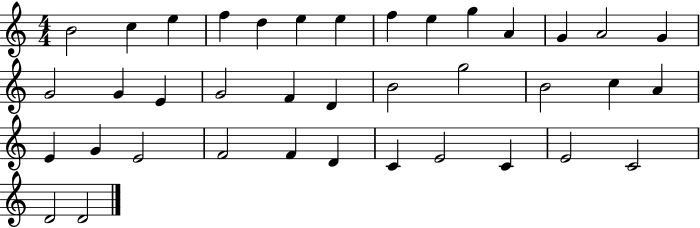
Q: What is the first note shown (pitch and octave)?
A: B4